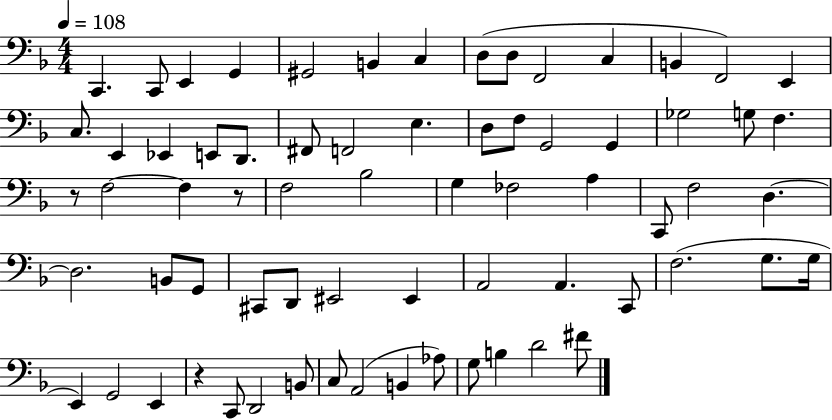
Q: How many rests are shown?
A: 3